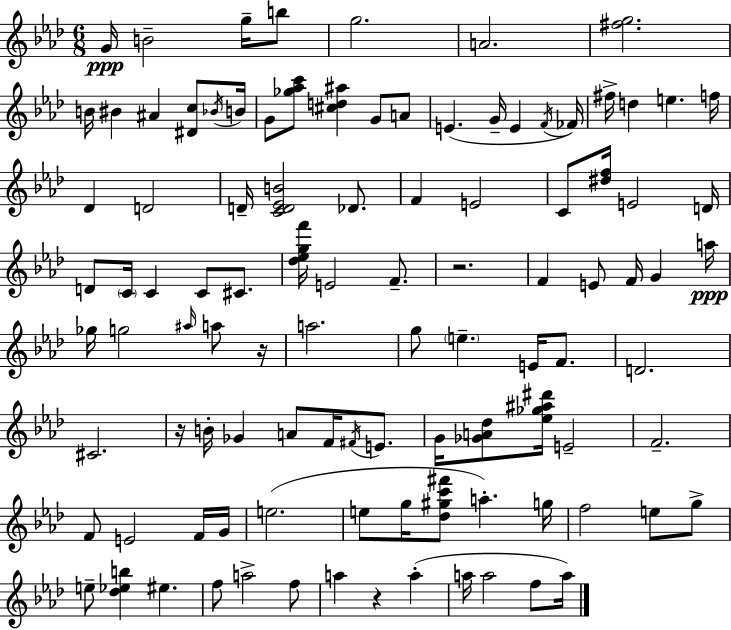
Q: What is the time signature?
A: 6/8